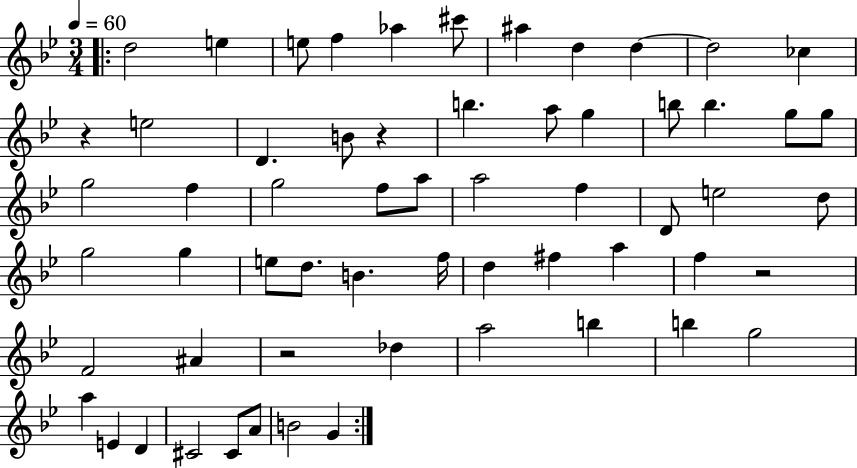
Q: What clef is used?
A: treble